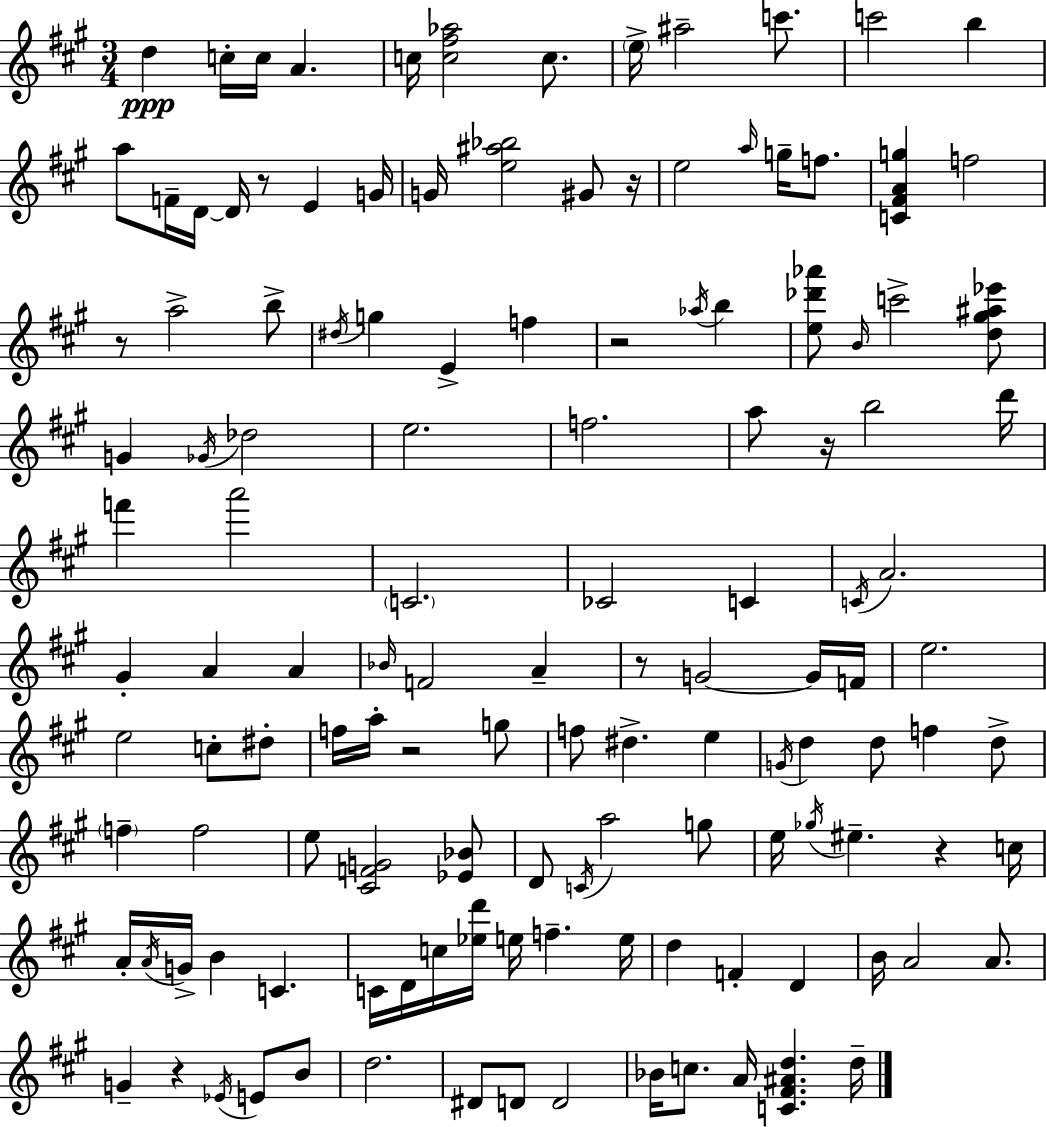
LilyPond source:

{
  \clef treble
  \numericTimeSignature
  \time 3/4
  \key a \major
  d''4\ppp c''16-. c''16 a'4. | c''16 <c'' fis'' aes''>2 c''8. | \parenthesize e''16-> ais''2-- c'''8. | c'''2 b''4 | \break a''8 f'16-- d'16~ d'16 r8 e'4 g'16 | g'16 <e'' ais'' bes''>2 gis'8 r16 | e''2 \grace { a''16 } g''16-- f''8. | <c' fis' a' g''>4 f''2 | \break r8 a''2-> b''8-> | \acciaccatura { dis''16 } g''4 e'4-> f''4 | r2 \acciaccatura { aes''16 } b''4 | <e'' des''' aes'''>8 \grace { b'16 } c'''2-> <d'' gis'' ais'' ees'''>8 | \break g'4 \acciaccatura { ges'16 } des''2 | e''2. | f''2. | a''8 r16 b''2 d'''16 | \break f'''4 a'''2 | \parenthesize c'2. | ces'2 c'4 | \acciaccatura { c'16 } a'2. | \break gis'4-. a'4 a'4 | \grace { bes'16 } f'2 a'4-- | r8 g'2~ g'16 f'16 | e''2. | \break e''2 c''8-. dis''8-. | f''16 a''16-. r2 g''8 | f''8 dis''4.-> e''4 | \acciaccatura { g'16 } d''4 d''8 f''4 d''8-> | \break \parenthesize f''4-- f''2 | e''8 <cis' f' g'>2 <ees' bes'>8 | d'8 \acciaccatura { c'16 } a''2 g''8 | e''16 \acciaccatura { ges''16 } eis''4.-- r4 c''16 | \break a'16-. \acciaccatura { a'16 } g'16-> b'4 c'4. | c'16 d'16 c''16 <ees'' d'''>16 e''16 f''4.-- e''16 | d''4 f'4-. d'4 | b'16 a'2 a'8. | \break g'4-- r4 \acciaccatura { ees'16 } e'8 b'8 | d''2. | dis'8 d'8 d'2 | bes'16 c''8. a'16 <c' fis' ais' d''>4. d''16-- | \break \bar "|."
}